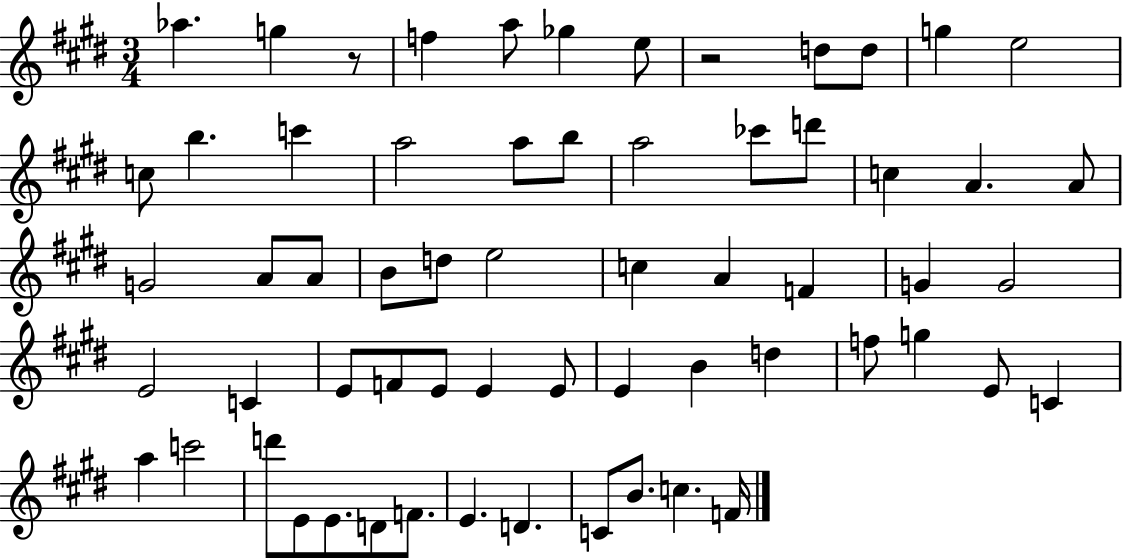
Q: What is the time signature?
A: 3/4